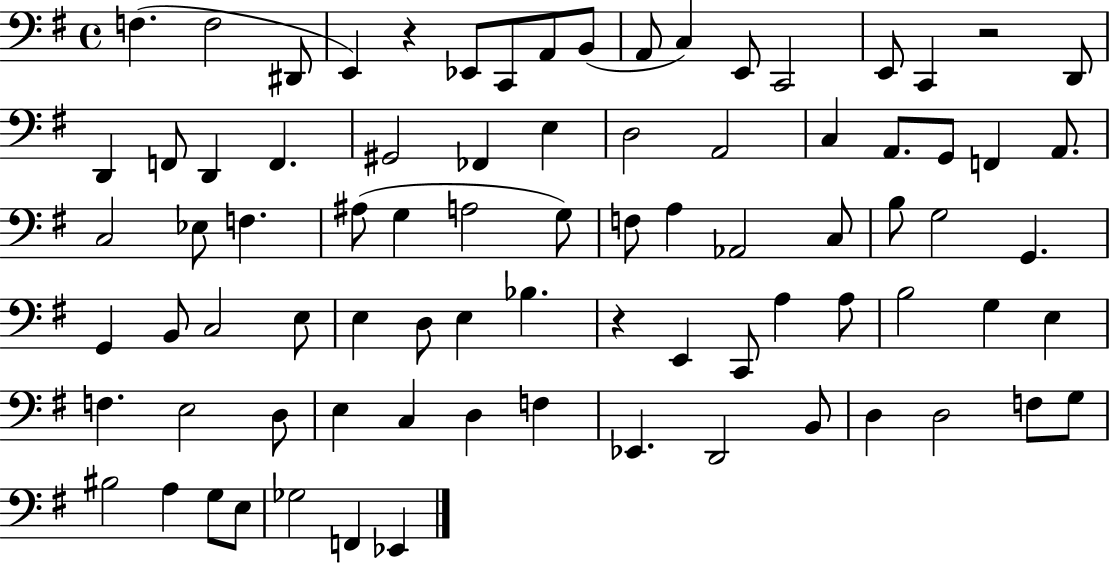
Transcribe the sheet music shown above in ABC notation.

X:1
T:
M:C
L:1/8
K:G clef=bass
(=F,3 =F,4 ^D,, | E,,2) z2 _E,, C,, A,, (B,, | A,, C,2) E,, C,,4 | E,, C,,2 z4 D,, |
D,,2 =F,, D,,2 =F,,3 | ^G,,4 _F,,2 E,2 | D,4 A,,4 | C,2 A,,3/2 G,, =F,,2 A,,3/2 |
C,4 _E, =F,3 | (^A, G,2 =A,4 G,) | =F, A,2 _A,,4 C, | B, G,4 G,,3 |
G,,2 B,, C,4 E, | E,2 D, E,2 _B,3 | z2 E,,2 C,, A,2 A, | B,4 G,2 E,2 |
=F,3 E,4 D, | E,2 C,2 D,2 =F,2 | _E,,3 D,,4 B,, | D,2 D,4 =F, G, |
^B,4 A,2 G, E, | _G,4 =F,,2 _E,,2 |]